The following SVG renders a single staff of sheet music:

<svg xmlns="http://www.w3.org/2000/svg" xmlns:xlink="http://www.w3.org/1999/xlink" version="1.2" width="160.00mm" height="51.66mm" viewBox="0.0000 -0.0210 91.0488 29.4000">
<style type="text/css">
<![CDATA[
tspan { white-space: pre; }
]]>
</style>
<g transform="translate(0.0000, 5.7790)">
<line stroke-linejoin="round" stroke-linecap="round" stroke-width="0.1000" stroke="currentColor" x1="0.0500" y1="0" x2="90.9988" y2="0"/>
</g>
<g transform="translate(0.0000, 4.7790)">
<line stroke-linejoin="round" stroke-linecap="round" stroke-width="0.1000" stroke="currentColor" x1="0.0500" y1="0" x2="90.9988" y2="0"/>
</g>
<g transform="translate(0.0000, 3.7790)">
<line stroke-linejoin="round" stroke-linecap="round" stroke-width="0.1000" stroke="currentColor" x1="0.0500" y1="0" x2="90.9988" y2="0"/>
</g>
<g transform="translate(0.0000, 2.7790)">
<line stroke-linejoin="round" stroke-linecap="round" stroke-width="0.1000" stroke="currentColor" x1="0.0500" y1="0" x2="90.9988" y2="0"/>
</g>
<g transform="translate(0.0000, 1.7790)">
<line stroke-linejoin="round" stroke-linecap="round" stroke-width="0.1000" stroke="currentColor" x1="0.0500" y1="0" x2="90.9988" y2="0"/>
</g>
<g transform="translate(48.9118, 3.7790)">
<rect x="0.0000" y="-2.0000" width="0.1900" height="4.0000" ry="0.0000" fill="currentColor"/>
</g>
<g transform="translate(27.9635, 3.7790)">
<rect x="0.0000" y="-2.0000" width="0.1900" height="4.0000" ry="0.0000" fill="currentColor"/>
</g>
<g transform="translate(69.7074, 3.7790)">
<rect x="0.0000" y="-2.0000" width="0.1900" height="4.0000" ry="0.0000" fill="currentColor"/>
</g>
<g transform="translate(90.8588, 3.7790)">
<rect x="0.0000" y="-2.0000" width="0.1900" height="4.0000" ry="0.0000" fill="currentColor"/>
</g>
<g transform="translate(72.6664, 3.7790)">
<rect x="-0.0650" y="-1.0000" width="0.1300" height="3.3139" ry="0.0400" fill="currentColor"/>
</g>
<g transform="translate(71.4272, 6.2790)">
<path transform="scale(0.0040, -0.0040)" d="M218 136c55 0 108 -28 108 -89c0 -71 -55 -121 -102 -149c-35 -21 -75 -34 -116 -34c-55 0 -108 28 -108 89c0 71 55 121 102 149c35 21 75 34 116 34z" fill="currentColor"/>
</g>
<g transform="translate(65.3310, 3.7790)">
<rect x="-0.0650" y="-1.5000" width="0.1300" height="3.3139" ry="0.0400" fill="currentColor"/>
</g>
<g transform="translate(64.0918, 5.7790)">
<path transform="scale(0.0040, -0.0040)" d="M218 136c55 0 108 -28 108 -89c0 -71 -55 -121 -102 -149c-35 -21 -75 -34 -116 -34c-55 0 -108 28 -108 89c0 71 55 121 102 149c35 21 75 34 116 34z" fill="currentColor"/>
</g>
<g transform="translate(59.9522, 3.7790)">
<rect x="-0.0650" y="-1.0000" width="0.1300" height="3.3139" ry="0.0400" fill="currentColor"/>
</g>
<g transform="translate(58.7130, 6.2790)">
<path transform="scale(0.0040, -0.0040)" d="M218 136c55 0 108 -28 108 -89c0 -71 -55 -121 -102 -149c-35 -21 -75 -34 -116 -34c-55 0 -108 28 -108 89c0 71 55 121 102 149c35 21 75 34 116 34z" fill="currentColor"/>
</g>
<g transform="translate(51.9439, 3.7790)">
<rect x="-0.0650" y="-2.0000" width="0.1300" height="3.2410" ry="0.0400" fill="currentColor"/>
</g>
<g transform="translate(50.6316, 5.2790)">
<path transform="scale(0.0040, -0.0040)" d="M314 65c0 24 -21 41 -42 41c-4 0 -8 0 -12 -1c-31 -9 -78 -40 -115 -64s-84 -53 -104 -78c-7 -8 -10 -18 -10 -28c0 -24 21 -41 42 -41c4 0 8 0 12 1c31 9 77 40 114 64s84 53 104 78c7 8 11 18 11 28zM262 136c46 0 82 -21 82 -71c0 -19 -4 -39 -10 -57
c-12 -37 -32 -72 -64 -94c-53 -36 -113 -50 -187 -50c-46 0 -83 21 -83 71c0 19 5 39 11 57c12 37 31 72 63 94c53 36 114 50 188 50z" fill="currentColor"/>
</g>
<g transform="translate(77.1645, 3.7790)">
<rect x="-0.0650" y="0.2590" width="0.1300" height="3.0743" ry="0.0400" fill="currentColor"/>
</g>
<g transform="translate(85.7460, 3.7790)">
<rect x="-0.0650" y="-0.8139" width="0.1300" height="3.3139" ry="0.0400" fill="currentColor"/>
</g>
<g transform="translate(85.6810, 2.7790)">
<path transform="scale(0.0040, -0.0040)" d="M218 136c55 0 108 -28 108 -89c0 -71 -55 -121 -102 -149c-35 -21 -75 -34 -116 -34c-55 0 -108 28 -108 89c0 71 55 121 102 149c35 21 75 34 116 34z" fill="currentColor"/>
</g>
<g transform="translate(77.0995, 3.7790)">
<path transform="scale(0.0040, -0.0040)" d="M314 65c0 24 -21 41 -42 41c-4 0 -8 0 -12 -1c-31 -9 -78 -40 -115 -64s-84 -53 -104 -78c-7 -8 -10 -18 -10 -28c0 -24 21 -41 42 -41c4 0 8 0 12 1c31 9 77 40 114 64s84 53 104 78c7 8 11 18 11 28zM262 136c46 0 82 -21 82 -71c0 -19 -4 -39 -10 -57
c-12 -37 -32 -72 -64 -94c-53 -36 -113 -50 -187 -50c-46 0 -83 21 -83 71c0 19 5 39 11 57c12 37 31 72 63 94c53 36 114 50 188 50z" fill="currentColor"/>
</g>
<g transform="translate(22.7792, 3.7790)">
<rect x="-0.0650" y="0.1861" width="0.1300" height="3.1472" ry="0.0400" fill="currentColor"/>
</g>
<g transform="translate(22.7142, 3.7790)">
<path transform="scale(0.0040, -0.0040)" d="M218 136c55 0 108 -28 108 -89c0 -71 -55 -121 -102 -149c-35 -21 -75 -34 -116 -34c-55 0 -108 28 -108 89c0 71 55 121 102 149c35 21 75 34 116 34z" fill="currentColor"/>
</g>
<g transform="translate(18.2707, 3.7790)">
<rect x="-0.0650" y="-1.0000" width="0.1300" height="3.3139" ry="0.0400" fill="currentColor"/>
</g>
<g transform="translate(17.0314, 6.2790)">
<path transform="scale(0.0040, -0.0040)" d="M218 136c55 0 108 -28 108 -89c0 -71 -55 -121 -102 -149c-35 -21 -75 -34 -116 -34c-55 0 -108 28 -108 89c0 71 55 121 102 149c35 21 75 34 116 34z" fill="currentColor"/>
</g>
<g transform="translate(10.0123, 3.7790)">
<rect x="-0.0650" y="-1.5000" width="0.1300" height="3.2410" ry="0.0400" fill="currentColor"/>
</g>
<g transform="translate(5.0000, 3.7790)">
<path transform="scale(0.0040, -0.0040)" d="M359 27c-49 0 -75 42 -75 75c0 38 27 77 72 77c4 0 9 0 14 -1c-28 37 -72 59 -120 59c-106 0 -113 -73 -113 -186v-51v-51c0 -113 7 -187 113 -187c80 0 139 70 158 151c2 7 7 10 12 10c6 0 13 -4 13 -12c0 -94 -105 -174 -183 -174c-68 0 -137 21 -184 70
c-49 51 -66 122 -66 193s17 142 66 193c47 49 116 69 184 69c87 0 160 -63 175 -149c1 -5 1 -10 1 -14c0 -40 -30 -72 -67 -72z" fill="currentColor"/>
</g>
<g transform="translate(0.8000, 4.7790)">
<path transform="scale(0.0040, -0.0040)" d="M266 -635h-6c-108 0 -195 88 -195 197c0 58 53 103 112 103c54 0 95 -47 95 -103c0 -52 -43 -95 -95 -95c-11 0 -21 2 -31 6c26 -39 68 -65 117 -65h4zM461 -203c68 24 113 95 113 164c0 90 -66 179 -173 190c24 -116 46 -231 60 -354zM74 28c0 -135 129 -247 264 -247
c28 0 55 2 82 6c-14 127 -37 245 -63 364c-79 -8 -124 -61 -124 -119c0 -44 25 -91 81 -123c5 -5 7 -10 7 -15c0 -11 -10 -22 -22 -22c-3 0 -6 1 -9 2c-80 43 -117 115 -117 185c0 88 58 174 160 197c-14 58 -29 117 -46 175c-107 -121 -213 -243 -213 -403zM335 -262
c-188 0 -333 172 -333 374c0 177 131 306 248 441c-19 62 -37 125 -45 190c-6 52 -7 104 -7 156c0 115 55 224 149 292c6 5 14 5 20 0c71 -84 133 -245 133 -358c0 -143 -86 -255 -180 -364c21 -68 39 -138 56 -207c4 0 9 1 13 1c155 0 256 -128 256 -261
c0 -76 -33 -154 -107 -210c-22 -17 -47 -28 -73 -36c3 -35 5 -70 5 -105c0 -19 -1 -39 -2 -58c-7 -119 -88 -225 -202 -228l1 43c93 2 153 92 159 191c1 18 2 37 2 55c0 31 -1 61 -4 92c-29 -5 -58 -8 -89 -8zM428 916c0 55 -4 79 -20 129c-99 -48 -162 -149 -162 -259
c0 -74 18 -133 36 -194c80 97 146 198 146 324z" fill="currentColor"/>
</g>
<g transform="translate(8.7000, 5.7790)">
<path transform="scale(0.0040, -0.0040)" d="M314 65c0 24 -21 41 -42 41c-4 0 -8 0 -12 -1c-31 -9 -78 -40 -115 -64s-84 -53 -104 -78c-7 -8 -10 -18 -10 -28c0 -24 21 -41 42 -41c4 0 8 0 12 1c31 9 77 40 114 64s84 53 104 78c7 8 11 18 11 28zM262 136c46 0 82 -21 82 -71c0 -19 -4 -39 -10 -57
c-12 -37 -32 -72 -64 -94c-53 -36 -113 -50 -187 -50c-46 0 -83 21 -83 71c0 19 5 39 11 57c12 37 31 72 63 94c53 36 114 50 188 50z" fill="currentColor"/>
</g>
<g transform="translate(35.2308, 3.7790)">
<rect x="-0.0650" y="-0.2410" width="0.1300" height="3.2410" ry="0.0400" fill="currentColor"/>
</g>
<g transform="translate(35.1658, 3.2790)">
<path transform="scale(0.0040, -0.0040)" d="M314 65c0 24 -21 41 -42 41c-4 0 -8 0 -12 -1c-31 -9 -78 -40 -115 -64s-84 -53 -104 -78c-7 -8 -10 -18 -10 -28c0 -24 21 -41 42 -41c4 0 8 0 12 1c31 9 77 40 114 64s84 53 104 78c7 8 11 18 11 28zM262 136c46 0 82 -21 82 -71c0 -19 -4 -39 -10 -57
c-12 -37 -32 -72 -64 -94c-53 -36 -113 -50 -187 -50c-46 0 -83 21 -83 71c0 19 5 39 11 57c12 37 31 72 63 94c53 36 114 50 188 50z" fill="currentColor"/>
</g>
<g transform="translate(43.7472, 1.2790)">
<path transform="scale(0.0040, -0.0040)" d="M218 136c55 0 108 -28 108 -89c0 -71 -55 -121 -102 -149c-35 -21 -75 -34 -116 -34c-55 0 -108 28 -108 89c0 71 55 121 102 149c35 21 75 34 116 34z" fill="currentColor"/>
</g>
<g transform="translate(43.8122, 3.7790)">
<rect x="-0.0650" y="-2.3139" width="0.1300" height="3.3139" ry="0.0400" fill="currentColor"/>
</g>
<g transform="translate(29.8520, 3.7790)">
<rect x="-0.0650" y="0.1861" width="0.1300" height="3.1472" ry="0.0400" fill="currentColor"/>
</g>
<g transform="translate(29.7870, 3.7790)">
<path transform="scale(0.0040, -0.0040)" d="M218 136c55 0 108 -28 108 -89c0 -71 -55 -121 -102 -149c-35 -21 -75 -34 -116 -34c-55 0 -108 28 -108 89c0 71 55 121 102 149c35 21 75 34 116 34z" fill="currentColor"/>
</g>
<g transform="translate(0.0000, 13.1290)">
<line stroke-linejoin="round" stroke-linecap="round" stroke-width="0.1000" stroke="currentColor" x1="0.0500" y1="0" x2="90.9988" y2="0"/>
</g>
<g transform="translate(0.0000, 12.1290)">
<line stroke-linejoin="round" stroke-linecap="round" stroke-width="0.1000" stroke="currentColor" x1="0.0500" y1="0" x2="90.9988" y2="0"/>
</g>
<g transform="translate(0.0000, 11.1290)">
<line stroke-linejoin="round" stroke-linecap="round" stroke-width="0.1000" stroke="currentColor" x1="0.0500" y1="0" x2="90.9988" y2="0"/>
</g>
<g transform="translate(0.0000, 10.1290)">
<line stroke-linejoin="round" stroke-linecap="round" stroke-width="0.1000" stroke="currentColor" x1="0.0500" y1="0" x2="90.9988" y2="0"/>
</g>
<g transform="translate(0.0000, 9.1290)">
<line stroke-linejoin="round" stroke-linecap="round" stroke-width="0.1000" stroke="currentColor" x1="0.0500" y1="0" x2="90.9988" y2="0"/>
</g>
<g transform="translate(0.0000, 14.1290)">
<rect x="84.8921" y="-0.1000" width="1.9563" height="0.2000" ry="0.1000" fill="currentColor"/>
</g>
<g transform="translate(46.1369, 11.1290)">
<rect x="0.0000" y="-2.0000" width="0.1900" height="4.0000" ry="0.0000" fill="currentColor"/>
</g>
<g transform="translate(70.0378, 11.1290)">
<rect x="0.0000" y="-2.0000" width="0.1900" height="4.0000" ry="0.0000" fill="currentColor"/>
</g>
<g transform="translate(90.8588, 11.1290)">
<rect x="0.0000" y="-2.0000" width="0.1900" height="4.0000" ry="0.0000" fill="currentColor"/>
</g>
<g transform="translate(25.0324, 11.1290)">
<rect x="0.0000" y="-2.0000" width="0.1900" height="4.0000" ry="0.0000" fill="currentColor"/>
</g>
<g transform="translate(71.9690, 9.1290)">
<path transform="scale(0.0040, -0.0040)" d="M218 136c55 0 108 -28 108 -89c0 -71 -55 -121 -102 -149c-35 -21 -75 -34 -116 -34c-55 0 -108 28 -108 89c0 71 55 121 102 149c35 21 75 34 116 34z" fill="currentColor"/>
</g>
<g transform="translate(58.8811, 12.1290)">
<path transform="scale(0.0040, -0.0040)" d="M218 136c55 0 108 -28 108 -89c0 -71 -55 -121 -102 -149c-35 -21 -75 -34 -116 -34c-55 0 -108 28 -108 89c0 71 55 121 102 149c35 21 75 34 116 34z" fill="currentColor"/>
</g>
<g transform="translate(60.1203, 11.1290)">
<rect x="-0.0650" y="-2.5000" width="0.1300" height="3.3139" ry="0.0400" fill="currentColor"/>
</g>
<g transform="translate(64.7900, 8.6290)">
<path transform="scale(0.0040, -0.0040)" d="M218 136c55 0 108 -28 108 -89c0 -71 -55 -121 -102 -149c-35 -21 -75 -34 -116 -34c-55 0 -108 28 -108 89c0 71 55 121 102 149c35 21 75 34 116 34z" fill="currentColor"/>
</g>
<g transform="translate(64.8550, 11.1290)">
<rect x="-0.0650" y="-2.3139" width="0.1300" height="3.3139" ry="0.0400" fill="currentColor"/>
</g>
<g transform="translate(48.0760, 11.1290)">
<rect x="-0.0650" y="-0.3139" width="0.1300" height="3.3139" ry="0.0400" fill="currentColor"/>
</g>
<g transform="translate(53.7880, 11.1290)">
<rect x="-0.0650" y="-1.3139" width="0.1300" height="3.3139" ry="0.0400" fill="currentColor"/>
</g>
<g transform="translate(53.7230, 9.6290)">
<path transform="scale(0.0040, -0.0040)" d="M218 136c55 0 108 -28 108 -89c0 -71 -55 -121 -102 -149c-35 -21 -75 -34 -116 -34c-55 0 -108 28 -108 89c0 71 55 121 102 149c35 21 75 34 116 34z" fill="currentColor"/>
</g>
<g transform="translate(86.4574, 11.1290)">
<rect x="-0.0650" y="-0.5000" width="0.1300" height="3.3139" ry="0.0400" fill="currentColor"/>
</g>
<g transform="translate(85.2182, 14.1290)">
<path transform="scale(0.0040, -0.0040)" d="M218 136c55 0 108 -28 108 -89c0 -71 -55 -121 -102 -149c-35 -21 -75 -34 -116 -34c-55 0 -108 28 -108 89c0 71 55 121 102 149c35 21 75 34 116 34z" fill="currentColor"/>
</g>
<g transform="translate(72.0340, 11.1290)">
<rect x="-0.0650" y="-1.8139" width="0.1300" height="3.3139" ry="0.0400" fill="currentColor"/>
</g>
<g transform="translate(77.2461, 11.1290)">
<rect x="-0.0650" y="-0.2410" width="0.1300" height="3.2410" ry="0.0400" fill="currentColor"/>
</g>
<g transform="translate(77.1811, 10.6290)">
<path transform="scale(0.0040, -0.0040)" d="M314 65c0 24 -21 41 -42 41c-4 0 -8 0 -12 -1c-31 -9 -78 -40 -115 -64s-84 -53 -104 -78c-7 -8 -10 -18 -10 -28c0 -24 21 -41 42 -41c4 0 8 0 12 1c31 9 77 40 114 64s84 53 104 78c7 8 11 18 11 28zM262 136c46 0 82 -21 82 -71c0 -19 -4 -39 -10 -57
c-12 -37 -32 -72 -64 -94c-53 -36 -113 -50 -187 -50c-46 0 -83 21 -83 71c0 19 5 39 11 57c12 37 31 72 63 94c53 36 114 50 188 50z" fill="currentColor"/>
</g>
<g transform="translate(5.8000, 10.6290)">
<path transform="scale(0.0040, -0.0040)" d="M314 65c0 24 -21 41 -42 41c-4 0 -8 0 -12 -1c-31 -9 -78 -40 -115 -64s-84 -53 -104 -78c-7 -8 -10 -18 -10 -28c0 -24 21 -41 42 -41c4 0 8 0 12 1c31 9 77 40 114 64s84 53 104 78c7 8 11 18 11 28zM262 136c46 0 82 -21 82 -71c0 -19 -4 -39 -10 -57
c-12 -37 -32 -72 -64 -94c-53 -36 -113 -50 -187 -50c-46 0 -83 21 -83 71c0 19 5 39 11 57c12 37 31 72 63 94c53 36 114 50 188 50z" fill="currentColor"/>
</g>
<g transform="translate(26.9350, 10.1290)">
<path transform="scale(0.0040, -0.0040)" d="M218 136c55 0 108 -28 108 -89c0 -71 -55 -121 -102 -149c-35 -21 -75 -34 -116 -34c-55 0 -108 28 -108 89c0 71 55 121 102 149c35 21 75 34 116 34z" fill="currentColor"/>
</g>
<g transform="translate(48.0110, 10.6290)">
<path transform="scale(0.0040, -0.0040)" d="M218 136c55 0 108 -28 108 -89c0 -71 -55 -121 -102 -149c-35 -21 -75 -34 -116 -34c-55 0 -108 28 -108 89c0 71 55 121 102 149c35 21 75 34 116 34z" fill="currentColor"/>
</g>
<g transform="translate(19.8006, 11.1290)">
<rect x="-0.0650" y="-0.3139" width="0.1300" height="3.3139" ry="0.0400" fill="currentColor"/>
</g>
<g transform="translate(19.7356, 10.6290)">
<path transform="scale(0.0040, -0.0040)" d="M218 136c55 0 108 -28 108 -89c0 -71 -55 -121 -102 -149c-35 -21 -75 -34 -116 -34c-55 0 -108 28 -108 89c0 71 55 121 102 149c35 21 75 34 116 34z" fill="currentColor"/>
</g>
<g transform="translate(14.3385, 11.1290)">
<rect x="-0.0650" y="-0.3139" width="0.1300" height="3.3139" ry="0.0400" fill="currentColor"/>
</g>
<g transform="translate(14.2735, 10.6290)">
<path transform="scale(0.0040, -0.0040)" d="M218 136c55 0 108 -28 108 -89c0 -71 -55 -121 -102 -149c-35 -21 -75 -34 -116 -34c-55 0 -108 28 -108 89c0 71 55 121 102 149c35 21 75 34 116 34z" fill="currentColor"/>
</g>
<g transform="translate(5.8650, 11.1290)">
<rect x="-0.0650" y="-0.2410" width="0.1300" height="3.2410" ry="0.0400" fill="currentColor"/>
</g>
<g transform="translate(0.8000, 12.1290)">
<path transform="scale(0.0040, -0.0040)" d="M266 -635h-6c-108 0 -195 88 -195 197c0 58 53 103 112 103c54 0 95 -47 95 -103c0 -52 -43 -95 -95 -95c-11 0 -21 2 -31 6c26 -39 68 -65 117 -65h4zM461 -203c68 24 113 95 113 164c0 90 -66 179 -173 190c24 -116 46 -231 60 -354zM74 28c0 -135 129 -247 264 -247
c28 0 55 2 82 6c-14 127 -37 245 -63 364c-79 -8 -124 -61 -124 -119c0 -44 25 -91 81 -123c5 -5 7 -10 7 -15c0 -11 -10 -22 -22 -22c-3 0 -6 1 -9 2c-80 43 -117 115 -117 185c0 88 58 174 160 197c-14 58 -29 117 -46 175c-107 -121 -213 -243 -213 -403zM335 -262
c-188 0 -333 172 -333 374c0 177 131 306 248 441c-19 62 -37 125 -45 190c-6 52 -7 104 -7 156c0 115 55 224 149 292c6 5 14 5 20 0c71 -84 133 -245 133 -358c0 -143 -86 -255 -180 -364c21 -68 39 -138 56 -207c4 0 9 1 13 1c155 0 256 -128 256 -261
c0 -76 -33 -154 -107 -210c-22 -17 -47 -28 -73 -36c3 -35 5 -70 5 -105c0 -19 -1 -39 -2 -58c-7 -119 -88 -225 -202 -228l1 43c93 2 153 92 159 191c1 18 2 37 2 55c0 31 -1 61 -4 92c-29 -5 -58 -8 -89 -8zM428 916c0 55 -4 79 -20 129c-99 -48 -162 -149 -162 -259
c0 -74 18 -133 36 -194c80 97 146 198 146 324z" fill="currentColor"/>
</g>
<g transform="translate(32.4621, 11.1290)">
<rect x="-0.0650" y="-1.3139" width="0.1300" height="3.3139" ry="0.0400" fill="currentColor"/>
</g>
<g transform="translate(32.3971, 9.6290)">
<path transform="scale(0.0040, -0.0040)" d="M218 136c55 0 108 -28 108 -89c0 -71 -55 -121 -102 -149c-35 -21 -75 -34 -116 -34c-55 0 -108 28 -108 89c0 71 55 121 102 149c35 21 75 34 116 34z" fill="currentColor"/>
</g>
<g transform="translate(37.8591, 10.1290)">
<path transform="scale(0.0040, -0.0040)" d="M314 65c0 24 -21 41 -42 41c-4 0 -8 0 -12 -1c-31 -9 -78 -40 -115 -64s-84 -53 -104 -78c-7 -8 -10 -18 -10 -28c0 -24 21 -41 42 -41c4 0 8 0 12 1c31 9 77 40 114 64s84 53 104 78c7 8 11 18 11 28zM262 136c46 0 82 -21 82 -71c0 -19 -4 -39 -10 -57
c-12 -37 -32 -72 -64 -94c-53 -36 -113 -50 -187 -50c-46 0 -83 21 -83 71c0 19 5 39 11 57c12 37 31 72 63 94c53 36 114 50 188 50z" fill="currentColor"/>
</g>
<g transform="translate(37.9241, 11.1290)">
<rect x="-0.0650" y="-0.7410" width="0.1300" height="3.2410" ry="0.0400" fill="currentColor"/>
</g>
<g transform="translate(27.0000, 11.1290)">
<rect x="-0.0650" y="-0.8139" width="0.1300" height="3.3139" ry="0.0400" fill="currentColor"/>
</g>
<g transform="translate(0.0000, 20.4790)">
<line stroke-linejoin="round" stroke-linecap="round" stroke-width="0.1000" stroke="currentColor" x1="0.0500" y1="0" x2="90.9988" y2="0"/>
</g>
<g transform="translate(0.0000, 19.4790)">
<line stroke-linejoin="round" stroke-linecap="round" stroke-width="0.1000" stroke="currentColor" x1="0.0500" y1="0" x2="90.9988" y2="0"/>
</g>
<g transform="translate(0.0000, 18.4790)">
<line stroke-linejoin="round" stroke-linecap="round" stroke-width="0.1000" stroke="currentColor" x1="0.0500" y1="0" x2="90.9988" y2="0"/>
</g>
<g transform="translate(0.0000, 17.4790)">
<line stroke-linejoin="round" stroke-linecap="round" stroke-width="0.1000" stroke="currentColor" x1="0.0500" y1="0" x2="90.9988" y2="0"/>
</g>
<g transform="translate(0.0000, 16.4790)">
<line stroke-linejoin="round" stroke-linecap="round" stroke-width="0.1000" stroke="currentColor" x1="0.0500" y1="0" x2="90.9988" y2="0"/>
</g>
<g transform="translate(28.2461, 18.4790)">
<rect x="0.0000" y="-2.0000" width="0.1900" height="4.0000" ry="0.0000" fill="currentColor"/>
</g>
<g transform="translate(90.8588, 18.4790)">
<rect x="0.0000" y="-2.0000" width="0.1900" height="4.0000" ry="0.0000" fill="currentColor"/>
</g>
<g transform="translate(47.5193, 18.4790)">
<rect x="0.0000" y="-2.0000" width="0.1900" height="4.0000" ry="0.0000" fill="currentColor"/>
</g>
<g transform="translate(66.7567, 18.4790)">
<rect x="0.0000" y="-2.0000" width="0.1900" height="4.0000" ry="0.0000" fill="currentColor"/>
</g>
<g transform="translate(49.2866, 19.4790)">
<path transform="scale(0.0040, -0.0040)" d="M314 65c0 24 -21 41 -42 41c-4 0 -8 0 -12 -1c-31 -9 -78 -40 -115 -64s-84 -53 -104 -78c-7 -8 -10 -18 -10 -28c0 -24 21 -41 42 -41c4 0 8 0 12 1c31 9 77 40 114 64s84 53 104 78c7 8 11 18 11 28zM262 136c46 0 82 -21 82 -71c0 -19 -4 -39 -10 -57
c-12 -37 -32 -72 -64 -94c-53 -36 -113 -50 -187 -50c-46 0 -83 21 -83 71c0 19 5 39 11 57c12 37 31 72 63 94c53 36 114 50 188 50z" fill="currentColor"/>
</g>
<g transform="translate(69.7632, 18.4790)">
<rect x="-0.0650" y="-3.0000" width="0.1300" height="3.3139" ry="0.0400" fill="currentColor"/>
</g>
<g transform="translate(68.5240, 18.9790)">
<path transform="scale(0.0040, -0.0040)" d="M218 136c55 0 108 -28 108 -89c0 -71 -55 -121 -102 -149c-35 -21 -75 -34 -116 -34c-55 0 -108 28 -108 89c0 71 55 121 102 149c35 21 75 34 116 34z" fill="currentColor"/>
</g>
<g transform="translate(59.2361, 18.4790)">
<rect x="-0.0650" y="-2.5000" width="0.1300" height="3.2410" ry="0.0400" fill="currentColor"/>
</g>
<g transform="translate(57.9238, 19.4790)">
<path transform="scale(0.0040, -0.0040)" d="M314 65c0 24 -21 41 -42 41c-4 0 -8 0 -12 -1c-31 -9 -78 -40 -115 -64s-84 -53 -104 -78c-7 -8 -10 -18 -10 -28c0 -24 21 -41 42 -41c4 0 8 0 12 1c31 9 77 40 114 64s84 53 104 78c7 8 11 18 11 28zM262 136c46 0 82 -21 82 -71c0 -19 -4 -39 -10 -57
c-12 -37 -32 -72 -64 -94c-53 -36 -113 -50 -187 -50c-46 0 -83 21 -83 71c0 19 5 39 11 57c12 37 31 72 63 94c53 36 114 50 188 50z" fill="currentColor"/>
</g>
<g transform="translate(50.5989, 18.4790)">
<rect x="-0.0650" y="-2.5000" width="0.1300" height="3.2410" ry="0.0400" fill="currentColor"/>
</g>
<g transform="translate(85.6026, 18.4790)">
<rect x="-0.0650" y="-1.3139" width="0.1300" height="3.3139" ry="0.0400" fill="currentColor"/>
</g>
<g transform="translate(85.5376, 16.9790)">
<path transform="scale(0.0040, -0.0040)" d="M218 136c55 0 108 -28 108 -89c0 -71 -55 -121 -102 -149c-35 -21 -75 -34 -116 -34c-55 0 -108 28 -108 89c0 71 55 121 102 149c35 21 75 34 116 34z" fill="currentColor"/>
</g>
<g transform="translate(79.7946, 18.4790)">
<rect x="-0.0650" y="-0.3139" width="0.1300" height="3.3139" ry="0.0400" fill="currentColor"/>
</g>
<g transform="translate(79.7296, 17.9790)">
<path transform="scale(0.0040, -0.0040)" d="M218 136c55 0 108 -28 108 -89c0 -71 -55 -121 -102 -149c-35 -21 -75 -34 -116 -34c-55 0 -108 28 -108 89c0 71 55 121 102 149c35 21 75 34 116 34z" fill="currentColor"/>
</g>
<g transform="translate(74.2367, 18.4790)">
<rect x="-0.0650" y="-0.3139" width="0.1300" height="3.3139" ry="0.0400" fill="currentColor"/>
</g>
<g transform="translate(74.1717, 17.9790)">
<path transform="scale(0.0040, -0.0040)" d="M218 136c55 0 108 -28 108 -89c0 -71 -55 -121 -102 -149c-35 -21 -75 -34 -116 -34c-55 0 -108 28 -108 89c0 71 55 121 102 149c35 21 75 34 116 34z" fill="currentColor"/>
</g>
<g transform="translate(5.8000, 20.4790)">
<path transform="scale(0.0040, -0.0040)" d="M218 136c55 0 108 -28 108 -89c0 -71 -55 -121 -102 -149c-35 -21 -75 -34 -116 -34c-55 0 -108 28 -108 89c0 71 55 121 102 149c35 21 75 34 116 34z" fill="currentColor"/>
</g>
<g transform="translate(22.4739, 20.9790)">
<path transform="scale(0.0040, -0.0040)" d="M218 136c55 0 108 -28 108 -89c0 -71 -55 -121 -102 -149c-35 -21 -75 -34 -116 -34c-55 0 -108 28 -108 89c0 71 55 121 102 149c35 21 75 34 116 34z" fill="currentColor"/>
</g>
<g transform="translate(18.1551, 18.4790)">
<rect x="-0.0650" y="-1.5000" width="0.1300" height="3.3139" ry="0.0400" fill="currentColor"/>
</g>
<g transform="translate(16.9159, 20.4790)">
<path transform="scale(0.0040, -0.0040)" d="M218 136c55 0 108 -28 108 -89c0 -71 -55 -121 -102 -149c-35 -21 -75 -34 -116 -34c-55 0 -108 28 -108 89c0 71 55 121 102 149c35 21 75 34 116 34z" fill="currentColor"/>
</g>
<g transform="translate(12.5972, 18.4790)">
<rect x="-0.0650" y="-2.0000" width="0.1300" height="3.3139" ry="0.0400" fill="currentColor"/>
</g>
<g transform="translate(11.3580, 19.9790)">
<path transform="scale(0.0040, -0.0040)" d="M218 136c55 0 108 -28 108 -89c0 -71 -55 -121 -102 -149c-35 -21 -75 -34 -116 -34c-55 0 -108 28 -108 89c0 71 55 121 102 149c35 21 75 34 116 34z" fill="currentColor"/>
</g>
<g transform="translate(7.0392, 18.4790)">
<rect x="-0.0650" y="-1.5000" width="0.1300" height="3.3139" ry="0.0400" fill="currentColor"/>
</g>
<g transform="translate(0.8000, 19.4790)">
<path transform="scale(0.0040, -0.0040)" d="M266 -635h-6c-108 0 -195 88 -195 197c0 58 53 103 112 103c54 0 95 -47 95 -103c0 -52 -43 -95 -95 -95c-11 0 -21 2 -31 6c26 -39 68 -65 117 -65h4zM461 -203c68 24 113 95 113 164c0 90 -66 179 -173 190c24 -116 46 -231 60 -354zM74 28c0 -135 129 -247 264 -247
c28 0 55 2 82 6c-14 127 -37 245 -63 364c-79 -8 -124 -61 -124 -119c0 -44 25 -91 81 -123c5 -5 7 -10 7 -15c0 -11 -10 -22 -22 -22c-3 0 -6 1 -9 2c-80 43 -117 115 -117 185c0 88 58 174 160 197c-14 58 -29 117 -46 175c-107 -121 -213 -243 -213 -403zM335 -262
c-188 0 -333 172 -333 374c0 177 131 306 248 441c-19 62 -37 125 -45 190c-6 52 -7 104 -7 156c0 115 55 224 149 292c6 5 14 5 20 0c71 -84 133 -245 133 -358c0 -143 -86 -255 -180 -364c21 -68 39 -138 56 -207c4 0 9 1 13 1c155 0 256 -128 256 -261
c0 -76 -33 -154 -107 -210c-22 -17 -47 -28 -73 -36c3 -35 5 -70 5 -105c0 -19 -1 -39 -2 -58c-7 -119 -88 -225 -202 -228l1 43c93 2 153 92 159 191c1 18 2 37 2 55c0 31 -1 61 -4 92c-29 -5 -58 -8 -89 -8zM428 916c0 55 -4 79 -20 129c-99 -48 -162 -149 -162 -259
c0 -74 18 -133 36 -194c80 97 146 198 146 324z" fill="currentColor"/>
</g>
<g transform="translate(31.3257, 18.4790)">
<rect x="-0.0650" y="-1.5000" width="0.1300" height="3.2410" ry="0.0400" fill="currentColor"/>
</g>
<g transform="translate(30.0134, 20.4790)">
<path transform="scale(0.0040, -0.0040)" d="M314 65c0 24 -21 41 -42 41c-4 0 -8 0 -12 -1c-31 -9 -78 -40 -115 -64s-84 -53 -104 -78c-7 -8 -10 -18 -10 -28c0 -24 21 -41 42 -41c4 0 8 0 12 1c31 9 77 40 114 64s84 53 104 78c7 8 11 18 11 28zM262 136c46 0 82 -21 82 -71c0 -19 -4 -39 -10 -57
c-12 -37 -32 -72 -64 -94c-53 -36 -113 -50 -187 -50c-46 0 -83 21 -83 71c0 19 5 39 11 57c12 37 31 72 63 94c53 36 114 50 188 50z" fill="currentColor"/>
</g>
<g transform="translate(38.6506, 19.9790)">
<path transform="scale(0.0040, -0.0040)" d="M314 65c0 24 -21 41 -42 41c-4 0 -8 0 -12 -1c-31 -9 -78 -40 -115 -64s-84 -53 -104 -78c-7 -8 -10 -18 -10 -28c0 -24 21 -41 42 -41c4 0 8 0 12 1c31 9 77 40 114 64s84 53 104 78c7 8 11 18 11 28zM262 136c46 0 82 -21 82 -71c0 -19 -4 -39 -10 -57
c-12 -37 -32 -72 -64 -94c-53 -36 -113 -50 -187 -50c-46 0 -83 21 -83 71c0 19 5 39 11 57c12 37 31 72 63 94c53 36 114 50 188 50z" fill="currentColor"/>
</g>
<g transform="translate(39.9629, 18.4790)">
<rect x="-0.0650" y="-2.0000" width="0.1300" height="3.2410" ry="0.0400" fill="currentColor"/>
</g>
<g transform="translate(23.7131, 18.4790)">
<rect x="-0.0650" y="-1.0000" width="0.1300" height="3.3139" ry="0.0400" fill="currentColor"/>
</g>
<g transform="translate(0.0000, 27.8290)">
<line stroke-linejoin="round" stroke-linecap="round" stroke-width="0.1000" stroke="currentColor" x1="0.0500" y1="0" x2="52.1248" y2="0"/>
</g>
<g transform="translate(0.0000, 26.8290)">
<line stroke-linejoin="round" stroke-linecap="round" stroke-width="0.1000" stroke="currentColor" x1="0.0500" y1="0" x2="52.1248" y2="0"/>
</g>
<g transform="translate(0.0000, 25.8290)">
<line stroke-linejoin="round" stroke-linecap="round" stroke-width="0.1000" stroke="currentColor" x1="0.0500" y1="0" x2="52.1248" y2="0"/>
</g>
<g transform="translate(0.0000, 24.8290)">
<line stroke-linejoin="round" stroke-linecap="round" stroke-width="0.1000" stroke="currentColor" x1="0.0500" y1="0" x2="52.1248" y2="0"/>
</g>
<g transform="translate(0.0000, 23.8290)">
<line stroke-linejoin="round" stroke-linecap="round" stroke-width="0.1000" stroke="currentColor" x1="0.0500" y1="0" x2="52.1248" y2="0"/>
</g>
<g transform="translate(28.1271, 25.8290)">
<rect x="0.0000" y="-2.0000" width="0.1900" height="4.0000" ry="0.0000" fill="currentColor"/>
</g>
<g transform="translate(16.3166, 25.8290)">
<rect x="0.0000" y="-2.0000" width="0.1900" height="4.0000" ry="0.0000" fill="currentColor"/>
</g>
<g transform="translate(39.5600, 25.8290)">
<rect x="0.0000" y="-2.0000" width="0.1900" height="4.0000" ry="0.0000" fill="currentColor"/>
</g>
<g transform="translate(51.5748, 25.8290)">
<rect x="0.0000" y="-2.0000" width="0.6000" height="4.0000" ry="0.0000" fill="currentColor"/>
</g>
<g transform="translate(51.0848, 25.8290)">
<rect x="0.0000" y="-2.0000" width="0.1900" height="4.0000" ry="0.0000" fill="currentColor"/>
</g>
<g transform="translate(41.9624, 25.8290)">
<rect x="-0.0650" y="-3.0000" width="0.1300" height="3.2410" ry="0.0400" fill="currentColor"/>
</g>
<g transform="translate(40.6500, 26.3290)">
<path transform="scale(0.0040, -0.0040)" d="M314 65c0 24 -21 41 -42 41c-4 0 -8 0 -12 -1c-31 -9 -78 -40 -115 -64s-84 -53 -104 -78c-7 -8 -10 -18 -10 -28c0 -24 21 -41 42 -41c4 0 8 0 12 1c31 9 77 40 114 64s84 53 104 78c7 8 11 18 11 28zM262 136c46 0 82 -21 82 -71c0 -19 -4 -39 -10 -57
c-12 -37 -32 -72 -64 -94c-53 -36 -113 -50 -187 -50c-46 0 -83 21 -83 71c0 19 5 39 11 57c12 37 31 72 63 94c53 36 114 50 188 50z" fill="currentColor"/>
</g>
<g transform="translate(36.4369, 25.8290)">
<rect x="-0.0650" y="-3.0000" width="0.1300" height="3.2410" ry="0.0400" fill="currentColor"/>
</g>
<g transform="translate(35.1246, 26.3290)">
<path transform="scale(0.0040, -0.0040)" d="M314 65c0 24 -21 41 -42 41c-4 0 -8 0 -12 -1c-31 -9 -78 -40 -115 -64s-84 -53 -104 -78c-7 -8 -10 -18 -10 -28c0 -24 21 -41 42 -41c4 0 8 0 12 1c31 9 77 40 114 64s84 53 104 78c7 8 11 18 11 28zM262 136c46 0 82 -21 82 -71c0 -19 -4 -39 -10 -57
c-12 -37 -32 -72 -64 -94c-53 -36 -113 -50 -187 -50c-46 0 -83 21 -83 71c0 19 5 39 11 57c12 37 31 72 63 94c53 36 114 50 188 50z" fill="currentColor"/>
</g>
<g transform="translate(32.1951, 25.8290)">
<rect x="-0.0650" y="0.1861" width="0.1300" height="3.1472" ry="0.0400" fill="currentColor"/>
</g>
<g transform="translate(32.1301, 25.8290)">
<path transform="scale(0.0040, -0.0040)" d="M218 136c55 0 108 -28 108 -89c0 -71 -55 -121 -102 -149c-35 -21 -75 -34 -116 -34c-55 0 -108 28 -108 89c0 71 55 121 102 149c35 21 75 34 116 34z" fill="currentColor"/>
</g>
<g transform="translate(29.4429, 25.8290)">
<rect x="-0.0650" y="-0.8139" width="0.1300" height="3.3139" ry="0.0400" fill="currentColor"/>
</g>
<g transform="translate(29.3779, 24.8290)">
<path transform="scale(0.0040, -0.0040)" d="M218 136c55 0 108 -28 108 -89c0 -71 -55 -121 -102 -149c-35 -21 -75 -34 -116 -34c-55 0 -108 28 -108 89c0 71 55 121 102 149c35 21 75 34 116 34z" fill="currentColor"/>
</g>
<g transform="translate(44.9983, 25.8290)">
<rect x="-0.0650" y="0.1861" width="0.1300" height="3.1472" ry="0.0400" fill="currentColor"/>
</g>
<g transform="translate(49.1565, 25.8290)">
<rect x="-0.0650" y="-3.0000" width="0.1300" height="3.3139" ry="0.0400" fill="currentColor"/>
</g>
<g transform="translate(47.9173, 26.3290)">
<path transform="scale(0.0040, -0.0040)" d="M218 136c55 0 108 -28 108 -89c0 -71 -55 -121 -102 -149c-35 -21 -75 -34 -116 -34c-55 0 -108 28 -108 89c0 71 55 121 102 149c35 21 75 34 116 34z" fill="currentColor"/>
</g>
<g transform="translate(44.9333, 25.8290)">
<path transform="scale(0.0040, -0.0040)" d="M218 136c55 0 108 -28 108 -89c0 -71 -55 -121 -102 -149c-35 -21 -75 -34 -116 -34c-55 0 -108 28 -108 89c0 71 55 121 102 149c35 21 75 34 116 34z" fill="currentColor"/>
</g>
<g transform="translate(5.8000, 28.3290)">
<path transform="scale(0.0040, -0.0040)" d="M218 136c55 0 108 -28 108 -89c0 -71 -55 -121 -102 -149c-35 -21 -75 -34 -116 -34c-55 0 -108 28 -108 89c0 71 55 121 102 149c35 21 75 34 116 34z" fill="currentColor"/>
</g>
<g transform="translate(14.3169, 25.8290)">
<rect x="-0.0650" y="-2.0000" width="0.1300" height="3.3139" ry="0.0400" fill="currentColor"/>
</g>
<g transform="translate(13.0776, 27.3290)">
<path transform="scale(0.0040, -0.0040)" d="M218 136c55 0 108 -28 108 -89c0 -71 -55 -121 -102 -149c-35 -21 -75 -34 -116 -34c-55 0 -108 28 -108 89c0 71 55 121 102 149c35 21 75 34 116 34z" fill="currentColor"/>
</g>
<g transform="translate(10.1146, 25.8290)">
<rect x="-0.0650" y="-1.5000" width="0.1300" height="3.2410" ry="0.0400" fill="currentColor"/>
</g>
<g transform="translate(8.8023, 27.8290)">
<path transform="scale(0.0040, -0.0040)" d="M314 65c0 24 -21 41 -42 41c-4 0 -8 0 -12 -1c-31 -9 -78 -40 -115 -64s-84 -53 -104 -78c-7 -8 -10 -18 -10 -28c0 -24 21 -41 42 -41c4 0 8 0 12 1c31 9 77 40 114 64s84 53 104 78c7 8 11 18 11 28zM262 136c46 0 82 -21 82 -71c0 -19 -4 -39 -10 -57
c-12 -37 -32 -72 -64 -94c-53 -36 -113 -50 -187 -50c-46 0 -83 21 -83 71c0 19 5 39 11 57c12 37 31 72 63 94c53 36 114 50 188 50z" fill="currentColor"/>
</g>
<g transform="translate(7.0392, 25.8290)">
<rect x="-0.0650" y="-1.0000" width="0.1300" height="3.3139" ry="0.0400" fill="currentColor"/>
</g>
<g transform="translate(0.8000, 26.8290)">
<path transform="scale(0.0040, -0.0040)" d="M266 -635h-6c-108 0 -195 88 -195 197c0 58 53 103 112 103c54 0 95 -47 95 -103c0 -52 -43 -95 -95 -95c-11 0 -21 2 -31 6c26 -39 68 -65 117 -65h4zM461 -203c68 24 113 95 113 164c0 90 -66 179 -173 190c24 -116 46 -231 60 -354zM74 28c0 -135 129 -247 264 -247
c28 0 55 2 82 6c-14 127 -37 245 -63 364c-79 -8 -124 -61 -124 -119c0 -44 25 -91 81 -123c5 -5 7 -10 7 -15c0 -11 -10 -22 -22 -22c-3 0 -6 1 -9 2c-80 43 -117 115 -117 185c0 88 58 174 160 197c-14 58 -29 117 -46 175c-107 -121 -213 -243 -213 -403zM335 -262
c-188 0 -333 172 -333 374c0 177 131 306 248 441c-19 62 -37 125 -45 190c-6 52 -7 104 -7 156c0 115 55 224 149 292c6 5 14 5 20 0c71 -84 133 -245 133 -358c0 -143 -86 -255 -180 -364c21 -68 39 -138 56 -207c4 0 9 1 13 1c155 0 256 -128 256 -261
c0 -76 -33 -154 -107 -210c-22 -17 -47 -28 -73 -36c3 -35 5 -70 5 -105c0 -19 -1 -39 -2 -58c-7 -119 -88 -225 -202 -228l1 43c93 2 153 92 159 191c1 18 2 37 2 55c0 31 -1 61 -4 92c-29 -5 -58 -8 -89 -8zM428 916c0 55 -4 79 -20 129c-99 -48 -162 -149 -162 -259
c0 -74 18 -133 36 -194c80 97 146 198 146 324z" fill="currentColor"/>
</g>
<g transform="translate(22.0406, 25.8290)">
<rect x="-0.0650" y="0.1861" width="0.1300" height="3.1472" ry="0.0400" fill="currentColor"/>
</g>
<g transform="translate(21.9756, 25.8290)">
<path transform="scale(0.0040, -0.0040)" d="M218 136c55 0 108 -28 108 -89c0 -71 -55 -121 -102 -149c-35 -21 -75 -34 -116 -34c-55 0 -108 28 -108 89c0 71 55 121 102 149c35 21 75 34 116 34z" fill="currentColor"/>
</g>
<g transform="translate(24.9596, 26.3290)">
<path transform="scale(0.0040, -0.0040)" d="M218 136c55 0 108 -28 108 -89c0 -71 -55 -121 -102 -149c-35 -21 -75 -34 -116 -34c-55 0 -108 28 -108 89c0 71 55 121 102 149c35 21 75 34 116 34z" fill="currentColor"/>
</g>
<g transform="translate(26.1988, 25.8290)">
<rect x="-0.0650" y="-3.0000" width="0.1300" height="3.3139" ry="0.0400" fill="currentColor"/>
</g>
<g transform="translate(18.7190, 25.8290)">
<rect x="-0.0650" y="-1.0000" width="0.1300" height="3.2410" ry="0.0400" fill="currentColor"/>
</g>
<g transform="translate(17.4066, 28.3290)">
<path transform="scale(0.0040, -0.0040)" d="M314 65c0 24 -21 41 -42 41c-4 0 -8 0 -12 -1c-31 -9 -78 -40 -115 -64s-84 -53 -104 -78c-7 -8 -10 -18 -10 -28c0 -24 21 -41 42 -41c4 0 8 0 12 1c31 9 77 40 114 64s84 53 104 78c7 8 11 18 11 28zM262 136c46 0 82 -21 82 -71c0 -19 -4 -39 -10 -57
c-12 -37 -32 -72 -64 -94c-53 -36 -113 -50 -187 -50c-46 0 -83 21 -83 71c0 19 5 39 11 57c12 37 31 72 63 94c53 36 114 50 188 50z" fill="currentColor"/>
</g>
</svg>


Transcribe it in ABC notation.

X:1
T:
M:C
L:1/8
K:C
E4 D2 B2 | B2 c4 g2 | F4 D2 E2 | D2 B4 d2 |
c4 c2 c2 | d2 e2 d4 | c2 e2 G2 g2 | f2 c4 C2 |
E2 F2 E2 D2 | E4 F4 | G4 G4 | A2 c2 c2 e2 |
D2 E4 F2 | D4 B2 A2 | d2 B2 A4 | A4 B2 A2 |]